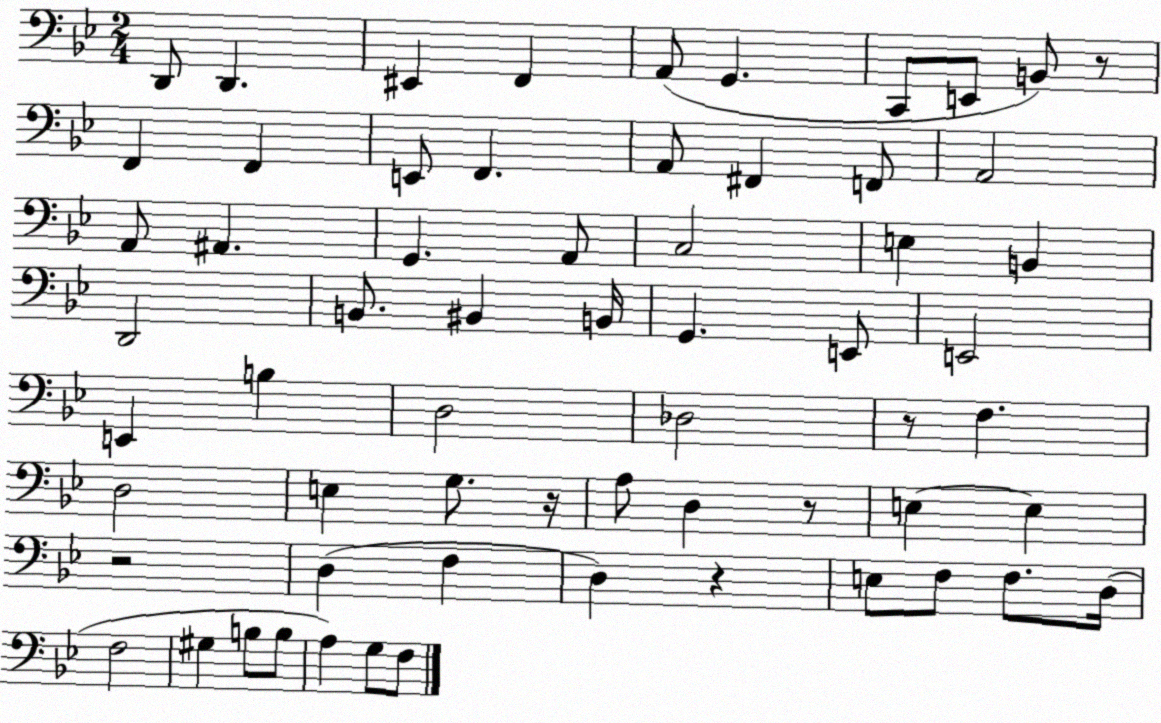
X:1
T:
M:2/4
L:1/8
K:Bb clef=bass
D,, D,,3 | ^E,,2 F,,2 | (A,, G,,3 | C,, =E,, =B,,) z |
F,,2 F,,2 | =E,, F,,3 | A,, ^F,,2 =F,, | A,,4 |
A,, ^A,,3 | G,,3 A,, | C,4 | =E,2 =B,,2 |
D,,4 | =B,,3/2 ^B,,2 =B,,/2 | G,,3 =E,, | =E,,4 |
=E,,2 =B,2 | D,4 | _D,4 | z F,3 |
D,4 | =E,2 G,3/2 z/2 | A, D,2 z | =E,2- =E,2 |
z4 | (D,2 F,2 | D,2) z2 | =E, F, F,3/2 (D,/2 |
F,4 | ^G,2 =B, =B, | A,2) G, F, |]